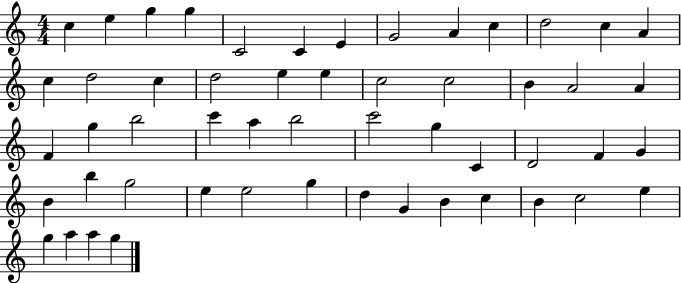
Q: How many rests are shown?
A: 0